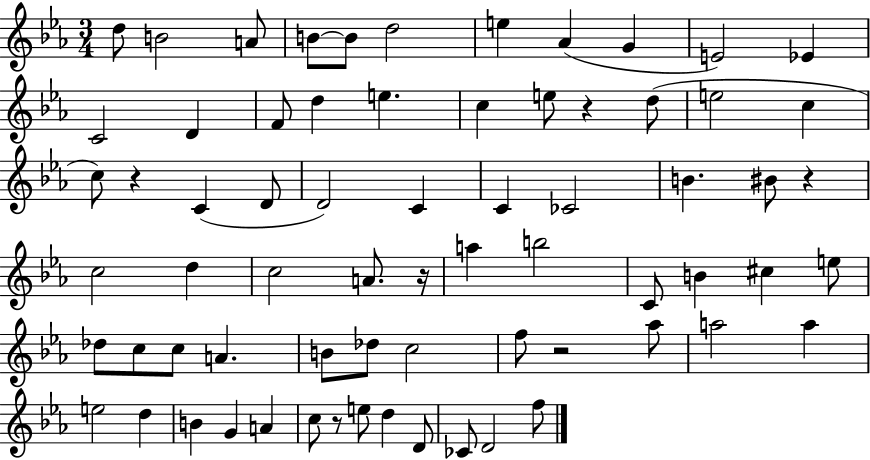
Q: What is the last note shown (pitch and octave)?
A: F5